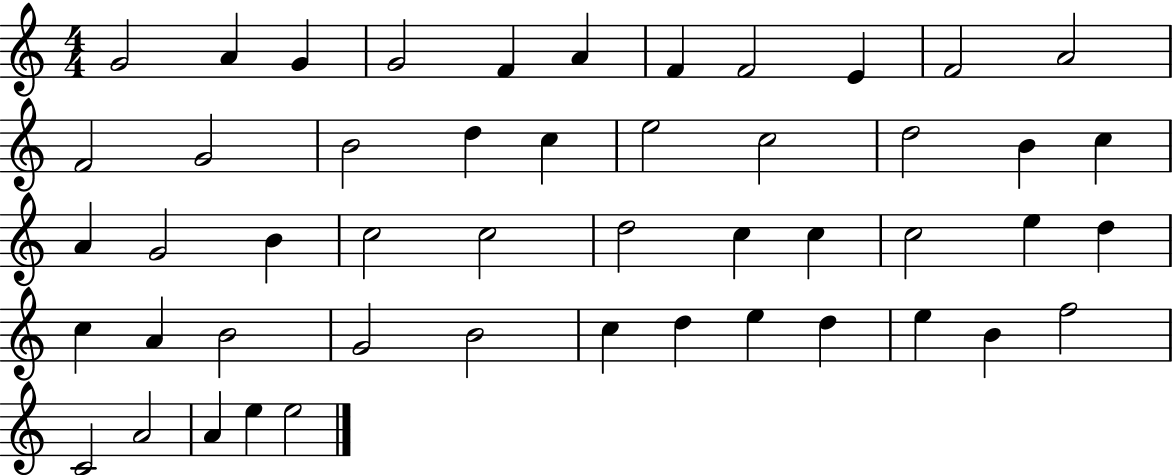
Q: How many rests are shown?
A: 0